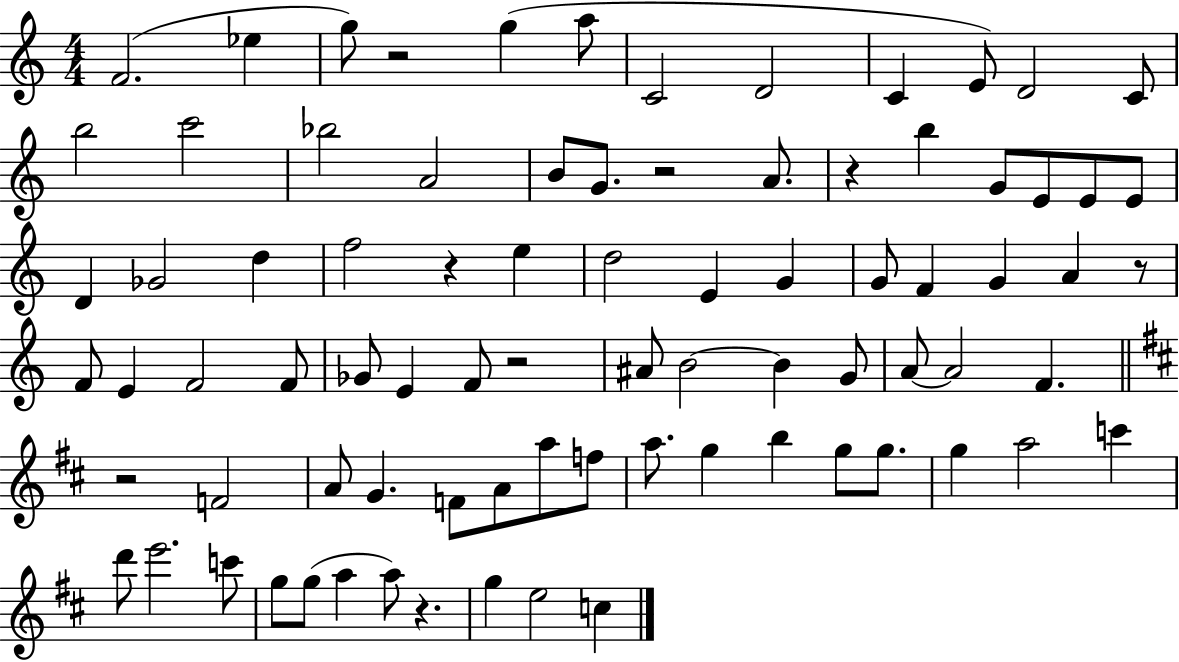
F4/h. Eb5/q G5/e R/h G5/q A5/e C4/h D4/h C4/q E4/e D4/h C4/e B5/h C6/h Bb5/h A4/h B4/e G4/e. R/h A4/e. R/q B5/q G4/e E4/e E4/e E4/e D4/q Gb4/h D5/q F5/h R/q E5/q D5/h E4/q G4/q G4/e F4/q G4/q A4/q R/e F4/e E4/q F4/h F4/e Gb4/e E4/q F4/e R/h A#4/e B4/h B4/q G4/e A4/e A4/h F4/q. R/h F4/h A4/e G4/q. F4/e A4/e A5/e F5/e A5/e. G5/q B5/q G5/e G5/e. G5/q A5/h C6/q D6/e E6/h. C6/e G5/e G5/e A5/q A5/e R/q. G5/q E5/h C5/q